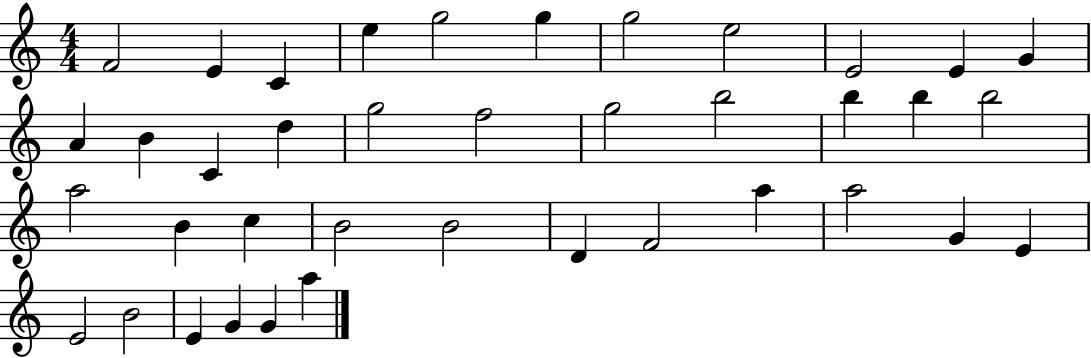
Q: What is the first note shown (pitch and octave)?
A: F4